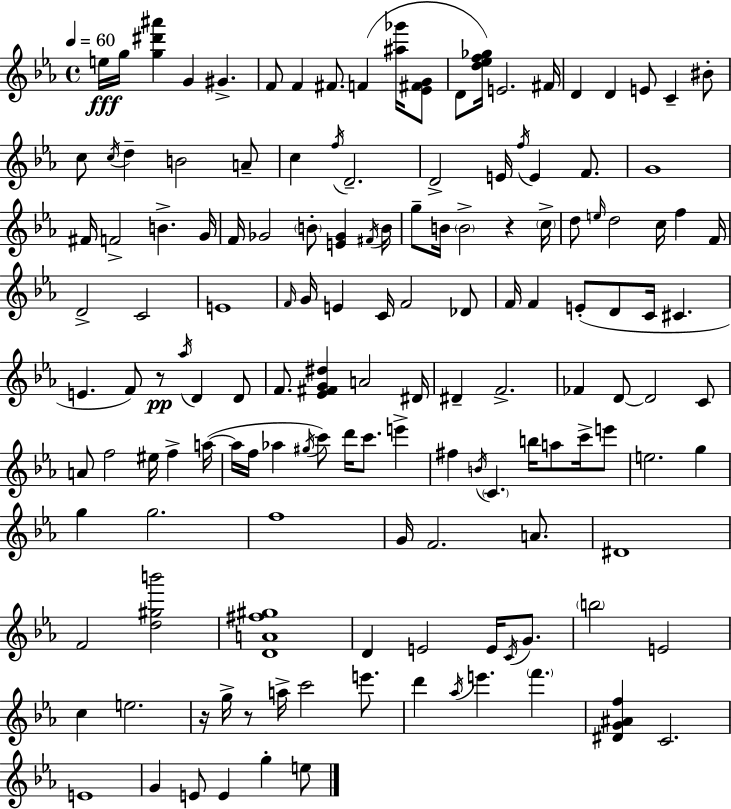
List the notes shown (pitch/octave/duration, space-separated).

E5/s G5/s [G5,D#6,A#6]/q G4/q G#4/q. F4/e F4/q F#4/e. F4/q [A#5,Gb6]/s [Eb4,F#4,G4]/e D4/e [D5,Eb5,F5,Gb5]/s E4/h. F#4/s D4/q D4/q E4/e C4/q B#4/e C5/e {C5/s} D5/q B4/h A4/e C5/q {F5/s} D4/h. D4/h E4/s {F5/s} E4/q F4/e. G4/w F#4/s F4/h B4/q. G4/s F4/s Gb4/h B4/e [E4,Gb4]/q {F#4/s} B4/s G5/e B4/s B4/h R/q C5/s D5/e {E5/s} D5/h C5/s F5/q F4/s D4/h C4/h E4/w {F4/s} G4/s E4/q C4/s F4/h Db4/e F4/s F4/q E4/e D4/e C4/s C#4/q. E4/q. F4/e R/e {Ab5/s} D4/q D4/e F4/e. [Eb4,F#4,G4,D#5]/q A4/h D#4/s D#4/q F4/h. Fb4/q D4/e D4/h C4/e A4/e F5/h E#5/s F5/q A5/s A5/s F5/s Ab5/q {G#5/s} C6/e D6/s C6/e. E6/q F#5/q {B4/s} C4/q. B5/s A5/e C6/s E6/e E5/h. G5/q G5/q G5/h. F5/w G4/s F4/h. A4/e. D#4/w F4/h [D5,G#5,B6]/h [D4,A4,F#5,G#5]/w D4/q E4/h E4/s {C4/s} G4/e. B5/h E4/h C5/q E5/h. R/s G5/s R/e A5/s C6/h E6/e. D6/q {Ab5/s} E6/q. F6/q. [D#4,G4,A#4,F5]/q C4/h. E4/w G4/q E4/e E4/q G5/q E5/e